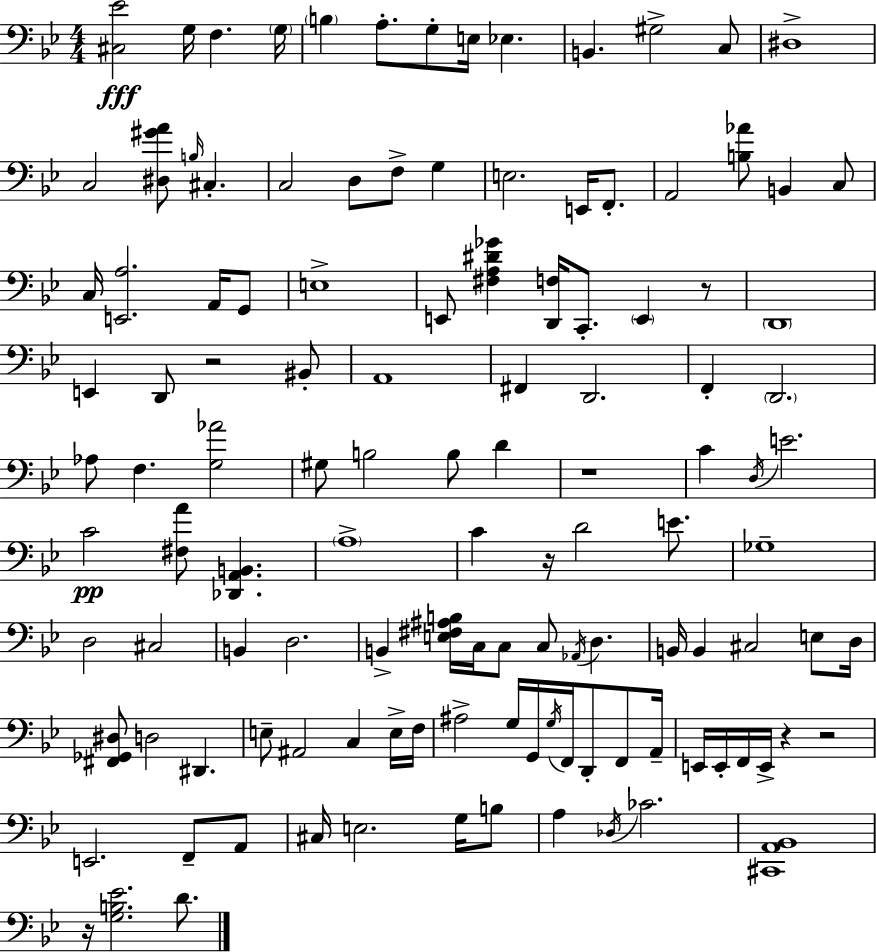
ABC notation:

X:1
T:
M:4/4
L:1/8
K:Bb clef=bass
!fff![^C,E]4 G,/2 F,3 G,/2 | =B,2 .A,3/2 .G, =E,/2 _E,3 | =B,,3 !accent!^G,4 C, | !accent!^D,8 |
C,4 [^D,^GA] {=B,/2} .^C,3 | C,4 D, !accent!F, G,2 | =E,6 =E,,/2 .F,,3/2 | A,,4 [=B,_A] =B,,2 C, |
C,/2 [=E,,A,]6 A,,/2 G,, | !accent!=E,8 | =E,, [^F,A,^D_G]2 [=D,,=F,]/2 .C,,3/2 =E,,2 z | D,,8 |
=E,,2 D,, z4 .^B,, | A,,8 | ^F,,2 D,,6 | .F,,2 D,,6 |
_A, F,3 [G,_A]4 | ^G, =B,4 =B, D2 | z8 | C2 {/D,/2} =E6 |
!pp!C4 [^F,A] [_D,,A,,=B,,]3 | !accent!A,8 | C2 z/2 D4 =E3/2 | !tenuto!_G,8 |
D,4 ^C,4 | =B,,2 D,6 | !accent!=B,,2 [=E,^F,^A,=B,]/2 C,/2 C, C, {/_A,,/2} D,3 | =B,,/2 =B,,2 ^C,4 =E, D,/2 |
[^F,,_G,,^D,] =D,4 ^D,,3 | !tenuto!=E, ^A,,4 C,2 !accent!=E,/2 F,/2 | !accent!^A,4 G,/2 G,,/2 {/G,/2} F,,/2 .D,, F,, !tenuto!=A,,/2 | =E,,/2 .=E,,/2 F,,/2 !accent!=E,,/2 z2 z4 |
=E,,6 !tenuto!F,, A,, | ^C,/2 =E,6 G,/2 =B, | A,2 {/_D,/2} _C6 | [^C,,A,,B,,]8 |
z/2 [G,=B,E]6 D3/2 |]